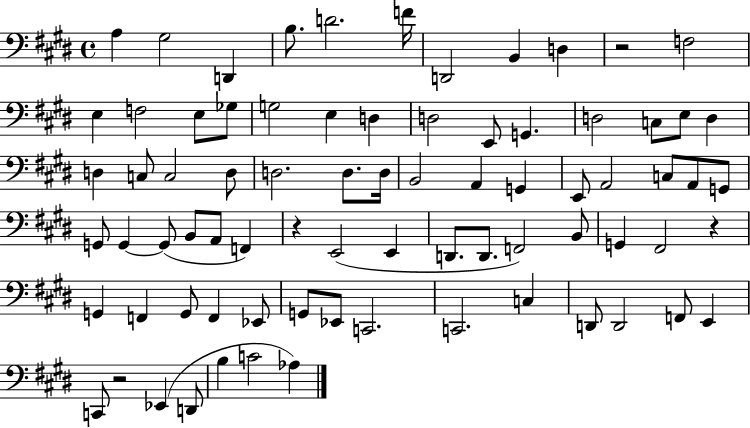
{
  \clef bass
  \time 4/4
  \defaultTimeSignature
  \key e \major
  a4 gis2 d,4 | b8. d'2. f'16 | d,2 b,4 d4 | r2 f2 | \break e4 f2 e8 ges8 | g2 e4 d4 | d2 e,8 g,4. | d2 c8 e8 d4 | \break d4 c8 c2 d8 | d2. d8. d16 | b,2 a,4 g,4 | e,8 a,2 c8 a,8 g,8 | \break g,8 g,4~ g,8( b,8 a,8 f,4) | r4 e,2( e,4 | d,8. d,8. f,2) b,8 | g,4 fis,2 r4 | \break g,4 f,4 g,8 f,4 ees,8 | g,8 ees,8 c,2. | c,2. c4 | d,8 d,2 f,8 e,4 | \break c,8 r2 ees,4( d,8 | b4 c'2 aes4) | \bar "|."
}